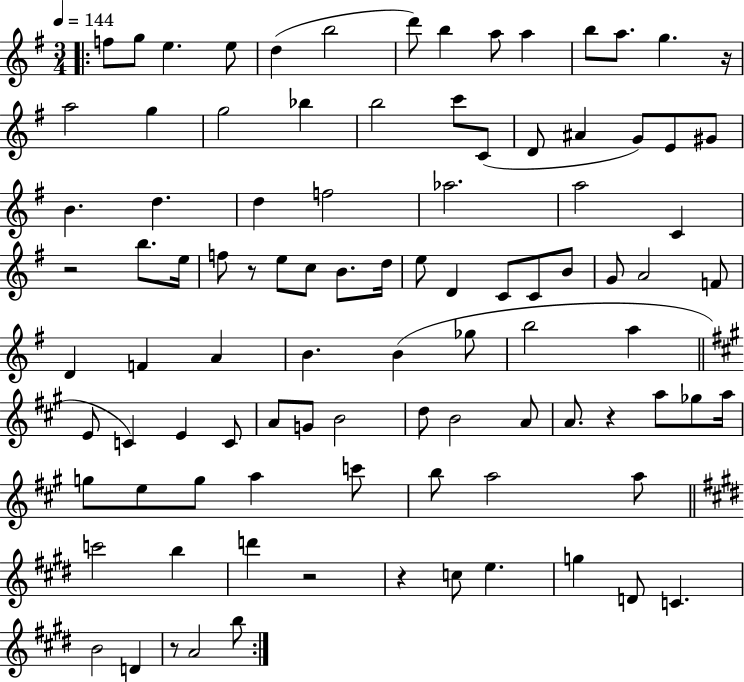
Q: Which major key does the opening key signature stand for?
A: G major